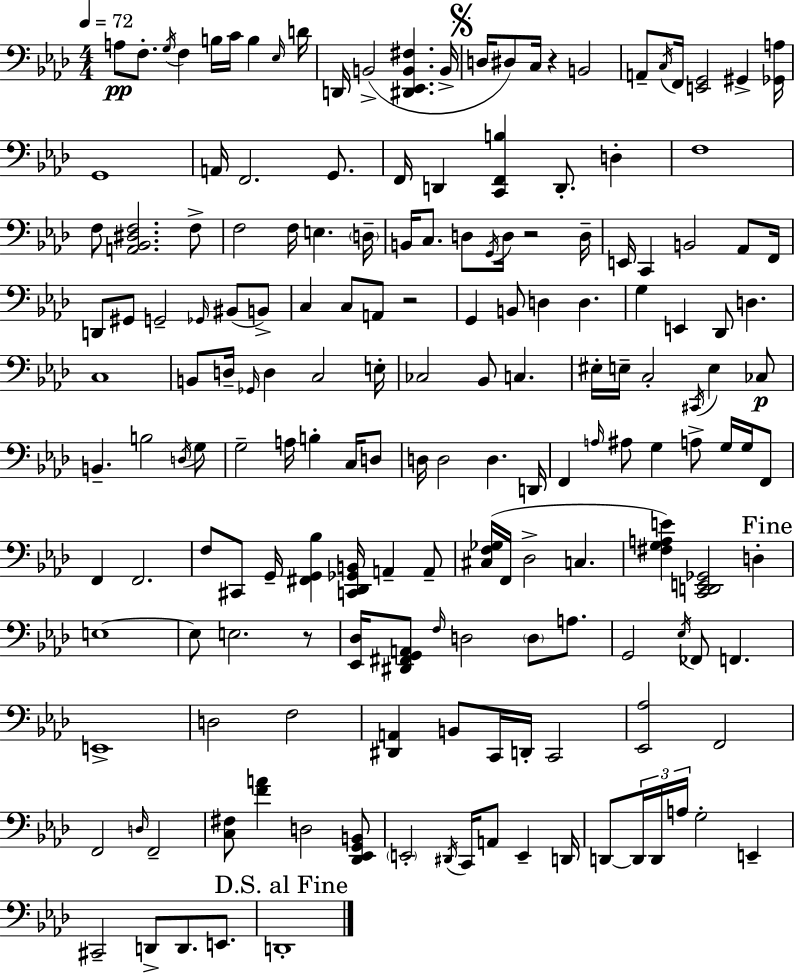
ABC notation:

X:1
T:
M:4/4
L:1/8
Q:1/4=72
K:Fm clef=bass
!pp!=A, .F,3/2 {/G,/2} F,2 =B,/2 C/2 =B,2 {E,/2} =D/2 | =D,,/2 (!accent!=B,,4 [^D,,E,,=B,,^F,]3 !accent!=B,,/2 !segno!| =D,/2 ^D,) C,/2 z2 =B,,4 | !tenuto!=A,, {/C,/2} F,,/2 [=E,,G,,]4 !accent!^G,,2 [_G,,=A,]/2 |
G,,8 | =A,,/2 F,,6 G,,3/2 | F,,/2 =D,,2 [C,,F,,=B,]2 .=D,,3/2 .=D,2 | F,8 |
F, [=A,,B,,^D,F,]6 !accent!F, | F,4 F,/2 =E,3 !tenuto!=D,/2 | =B,,/2 C,3/2 =D, {/G,,/2} =D,/2 z4 !tenuto!=D,/2 | =E,,/2 C,,2 =B,,4 A,, F,,/2 |
=D,, ^G,, !tenuto!=G,,4 {_G,,/2} (^B,, !accent!=B,,) | C,2 C, =A,, z4 | G,,2 =B,, =D,2 =D,3 | G,2 =E,,2 D,, =D,3 |
C,8 | =B,, !tenuto!=D,/2 {_G,,/2} =D,2 C,4 .=E,/2 | _C,4 B,, =C,3 | .^E,/2 !tenuto!=E,/2 .C,4 {/^C,,/2} =E,2 !p!_C, |
!tenuto!=B,,3 =B,4 {/=D,/2} G, | !tenuto!G,4 =A,/2 .=B,2 C,/2 =D, | =D,/2 =D,4 =D,3 =D,,/2 | F,,2 {=A,/2} ^A, G,2 !accent!=A, G,/2 G,/2 F,, |
F,,2 F,,6 | F, ^C,, !tenuto!G,,/2 [^F,,G,,B,]2 [=C,,D,,_G,,=B,,]/2 !tenuto!=A,,2 !tenuto!=A,, | ([^C,F,_G,]/2 F,,/2 !accent!D,4 =C,3 | [^F,G,=A,=E]2) [C,,=D,,=E,,_G,,]4 .=D,2 "^Fine"|
=E,8- | =E, =E,6 z | [E,,D,]/2 [^D,,^F,,G,,=A,,] {=F,/2} =D,4 =D, =A,3/2 | G,,4 {/E,/2} _F,, =F,,3 |
!accent!=E,,8 | =D,4 F,4 | [^D,,=A,,]2 =B,, C,,/2 .=D,,/2 C,,4 | [E,,A,]4 F,,4 |
F,,4 {=D,/2} !tenuto!F,,4 | [C,^F,] [=F=A]2 =D,4 [_D,,E,,G,,=B,,] | .=E,,4 {/^D,,/2} C,,/2 =A,, !tenuto!=E,,2 =D,,/2 | =D,,- (3=D,,/2 =D,,/2 =A,/2 .G,4 !tenuto!=E,,2 |
!tenuto!^C,,4 !accent!=D,, =D,,3/2 =E,,3/2 | .=D,,8 "^D.S. al Fine"|]